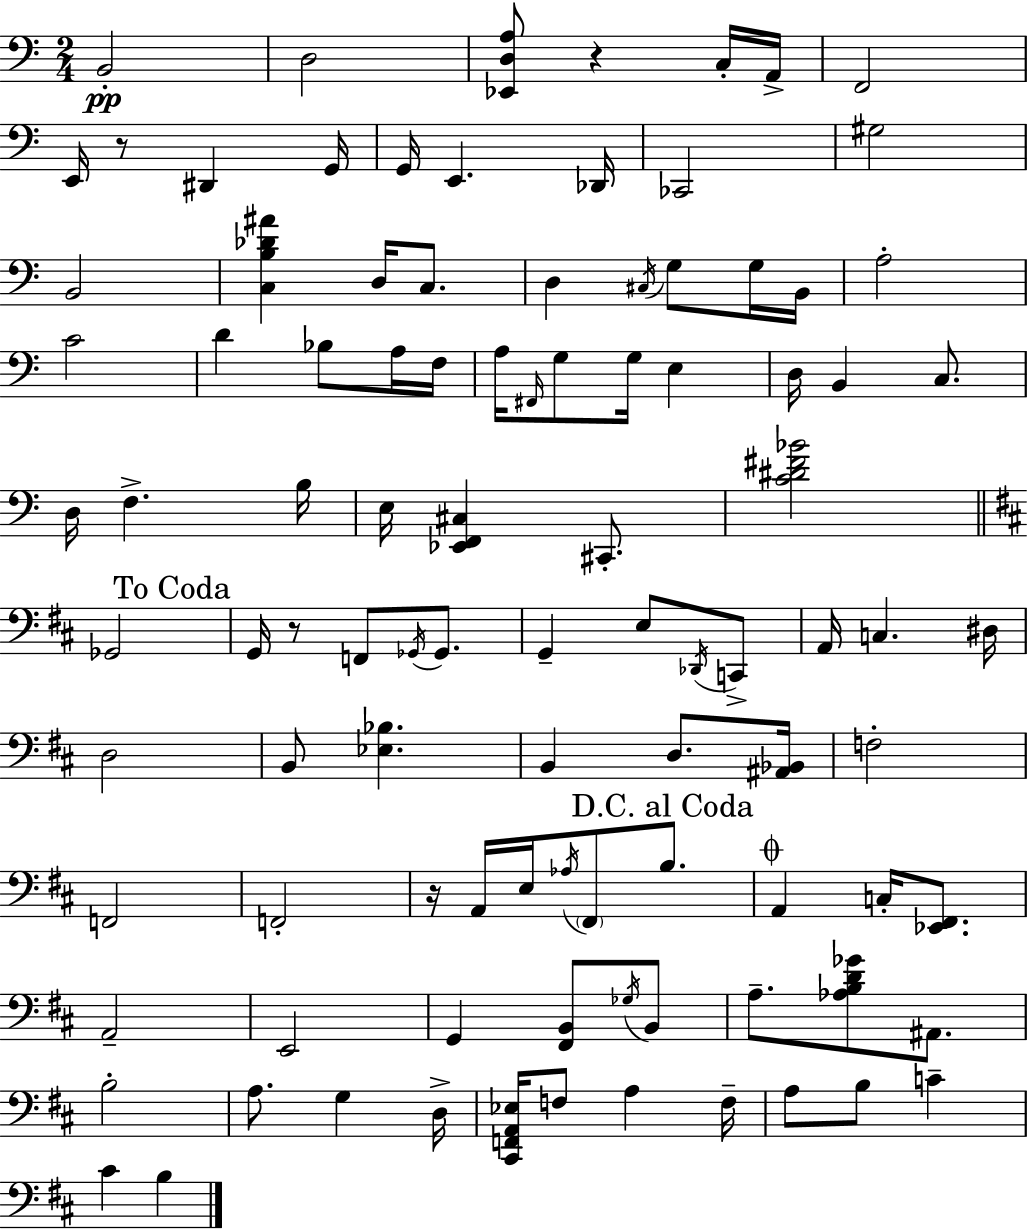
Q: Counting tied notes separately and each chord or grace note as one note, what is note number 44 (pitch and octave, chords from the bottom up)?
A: [C4,D#4,F#4,Bb4]